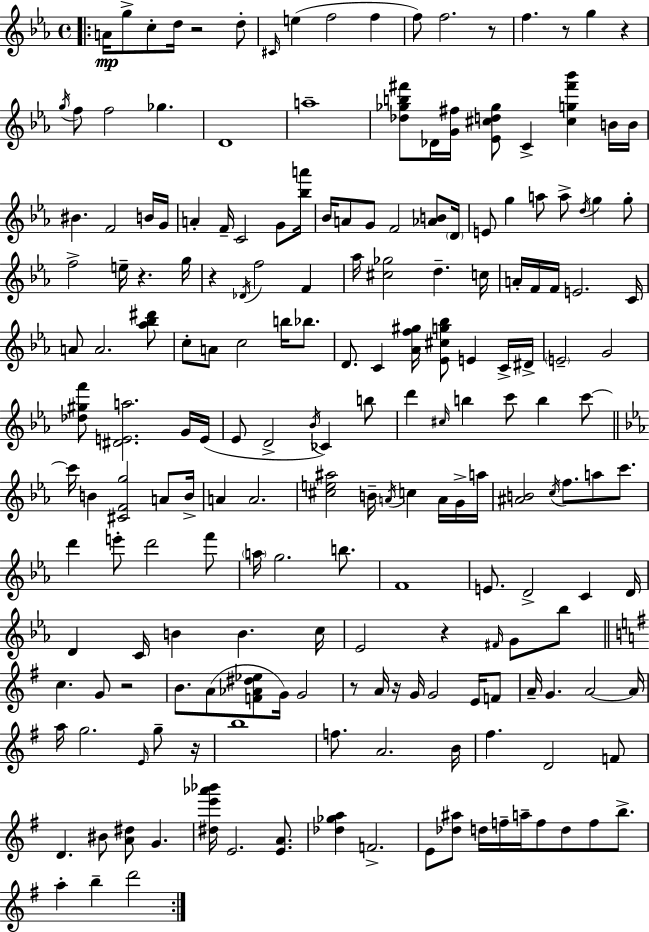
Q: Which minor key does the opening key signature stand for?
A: C minor